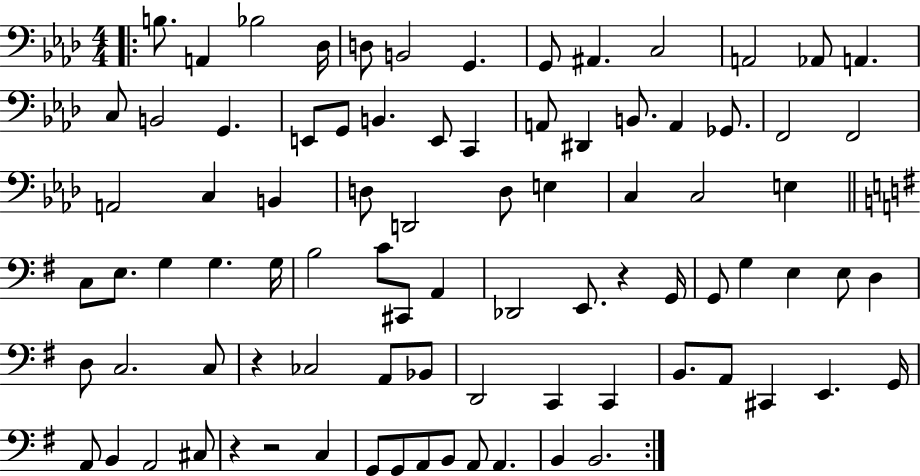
X:1
T:
M:4/4
L:1/8
K:Ab clef=bass
|: =B,3/2 =A,,2 _B,4 D,/2 | =D, =B,,4 G,,3 | G,, ^A,,3 C,4 | =A,,4 _A,, =A,,3 |
C, =B,,4 G,,3 | =E,, G,, =B,,3 =E,, C,,2 | =A,, ^D,,2 =B,,3/2 =A,,2 _G,,3/2 | F,,4 F,,4 |
=A,,4 C,2 =B,,2 | =D, =D,,4 =D, =E,2 | C,2 C,4 =E,2 ||
K:G clef=bass
C, E,3/2 G,2 G,3 G,/2 | B,4 C ^C,, A,,2 | _D,,4 E,,3/2 z2 G,,/2 | G,, G,2 E,2 E, D,2 |
D, C,6 C, | z2 _C,4 A,, _B,, | D,,4 C,,2 C,,2 | B,,3/2 A,, ^C,,2 E,,3 G,,/2 |
A,, B,,2 A,,4 ^C, | z2 z4 C,2 | G,, G,, A,, B,, A,, A,,3 | B,,2 B,,6 :|